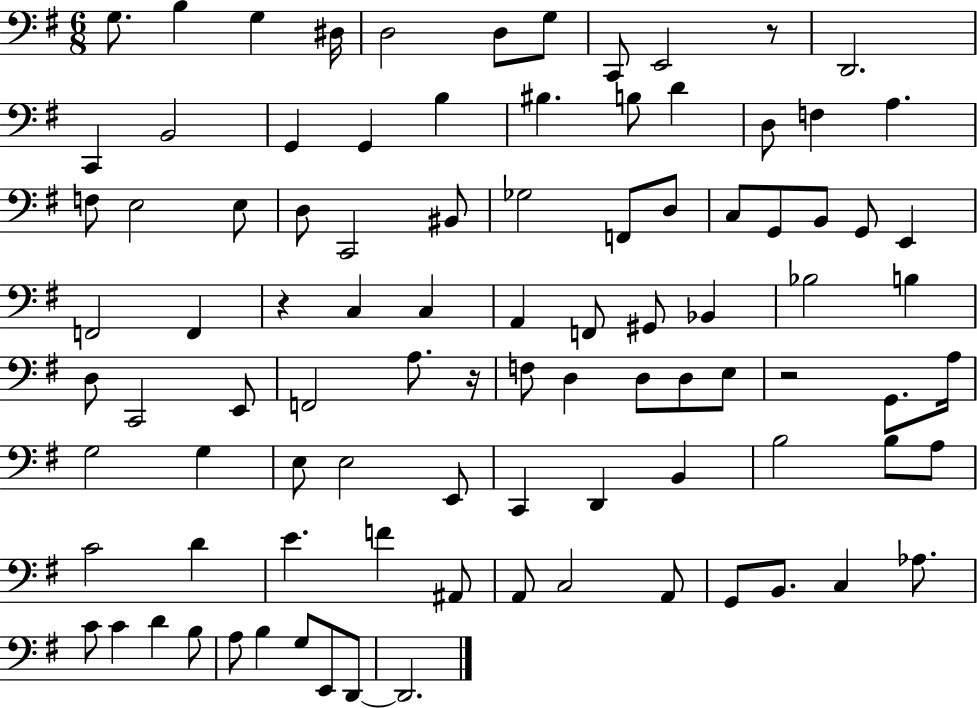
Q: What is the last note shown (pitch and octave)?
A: D2